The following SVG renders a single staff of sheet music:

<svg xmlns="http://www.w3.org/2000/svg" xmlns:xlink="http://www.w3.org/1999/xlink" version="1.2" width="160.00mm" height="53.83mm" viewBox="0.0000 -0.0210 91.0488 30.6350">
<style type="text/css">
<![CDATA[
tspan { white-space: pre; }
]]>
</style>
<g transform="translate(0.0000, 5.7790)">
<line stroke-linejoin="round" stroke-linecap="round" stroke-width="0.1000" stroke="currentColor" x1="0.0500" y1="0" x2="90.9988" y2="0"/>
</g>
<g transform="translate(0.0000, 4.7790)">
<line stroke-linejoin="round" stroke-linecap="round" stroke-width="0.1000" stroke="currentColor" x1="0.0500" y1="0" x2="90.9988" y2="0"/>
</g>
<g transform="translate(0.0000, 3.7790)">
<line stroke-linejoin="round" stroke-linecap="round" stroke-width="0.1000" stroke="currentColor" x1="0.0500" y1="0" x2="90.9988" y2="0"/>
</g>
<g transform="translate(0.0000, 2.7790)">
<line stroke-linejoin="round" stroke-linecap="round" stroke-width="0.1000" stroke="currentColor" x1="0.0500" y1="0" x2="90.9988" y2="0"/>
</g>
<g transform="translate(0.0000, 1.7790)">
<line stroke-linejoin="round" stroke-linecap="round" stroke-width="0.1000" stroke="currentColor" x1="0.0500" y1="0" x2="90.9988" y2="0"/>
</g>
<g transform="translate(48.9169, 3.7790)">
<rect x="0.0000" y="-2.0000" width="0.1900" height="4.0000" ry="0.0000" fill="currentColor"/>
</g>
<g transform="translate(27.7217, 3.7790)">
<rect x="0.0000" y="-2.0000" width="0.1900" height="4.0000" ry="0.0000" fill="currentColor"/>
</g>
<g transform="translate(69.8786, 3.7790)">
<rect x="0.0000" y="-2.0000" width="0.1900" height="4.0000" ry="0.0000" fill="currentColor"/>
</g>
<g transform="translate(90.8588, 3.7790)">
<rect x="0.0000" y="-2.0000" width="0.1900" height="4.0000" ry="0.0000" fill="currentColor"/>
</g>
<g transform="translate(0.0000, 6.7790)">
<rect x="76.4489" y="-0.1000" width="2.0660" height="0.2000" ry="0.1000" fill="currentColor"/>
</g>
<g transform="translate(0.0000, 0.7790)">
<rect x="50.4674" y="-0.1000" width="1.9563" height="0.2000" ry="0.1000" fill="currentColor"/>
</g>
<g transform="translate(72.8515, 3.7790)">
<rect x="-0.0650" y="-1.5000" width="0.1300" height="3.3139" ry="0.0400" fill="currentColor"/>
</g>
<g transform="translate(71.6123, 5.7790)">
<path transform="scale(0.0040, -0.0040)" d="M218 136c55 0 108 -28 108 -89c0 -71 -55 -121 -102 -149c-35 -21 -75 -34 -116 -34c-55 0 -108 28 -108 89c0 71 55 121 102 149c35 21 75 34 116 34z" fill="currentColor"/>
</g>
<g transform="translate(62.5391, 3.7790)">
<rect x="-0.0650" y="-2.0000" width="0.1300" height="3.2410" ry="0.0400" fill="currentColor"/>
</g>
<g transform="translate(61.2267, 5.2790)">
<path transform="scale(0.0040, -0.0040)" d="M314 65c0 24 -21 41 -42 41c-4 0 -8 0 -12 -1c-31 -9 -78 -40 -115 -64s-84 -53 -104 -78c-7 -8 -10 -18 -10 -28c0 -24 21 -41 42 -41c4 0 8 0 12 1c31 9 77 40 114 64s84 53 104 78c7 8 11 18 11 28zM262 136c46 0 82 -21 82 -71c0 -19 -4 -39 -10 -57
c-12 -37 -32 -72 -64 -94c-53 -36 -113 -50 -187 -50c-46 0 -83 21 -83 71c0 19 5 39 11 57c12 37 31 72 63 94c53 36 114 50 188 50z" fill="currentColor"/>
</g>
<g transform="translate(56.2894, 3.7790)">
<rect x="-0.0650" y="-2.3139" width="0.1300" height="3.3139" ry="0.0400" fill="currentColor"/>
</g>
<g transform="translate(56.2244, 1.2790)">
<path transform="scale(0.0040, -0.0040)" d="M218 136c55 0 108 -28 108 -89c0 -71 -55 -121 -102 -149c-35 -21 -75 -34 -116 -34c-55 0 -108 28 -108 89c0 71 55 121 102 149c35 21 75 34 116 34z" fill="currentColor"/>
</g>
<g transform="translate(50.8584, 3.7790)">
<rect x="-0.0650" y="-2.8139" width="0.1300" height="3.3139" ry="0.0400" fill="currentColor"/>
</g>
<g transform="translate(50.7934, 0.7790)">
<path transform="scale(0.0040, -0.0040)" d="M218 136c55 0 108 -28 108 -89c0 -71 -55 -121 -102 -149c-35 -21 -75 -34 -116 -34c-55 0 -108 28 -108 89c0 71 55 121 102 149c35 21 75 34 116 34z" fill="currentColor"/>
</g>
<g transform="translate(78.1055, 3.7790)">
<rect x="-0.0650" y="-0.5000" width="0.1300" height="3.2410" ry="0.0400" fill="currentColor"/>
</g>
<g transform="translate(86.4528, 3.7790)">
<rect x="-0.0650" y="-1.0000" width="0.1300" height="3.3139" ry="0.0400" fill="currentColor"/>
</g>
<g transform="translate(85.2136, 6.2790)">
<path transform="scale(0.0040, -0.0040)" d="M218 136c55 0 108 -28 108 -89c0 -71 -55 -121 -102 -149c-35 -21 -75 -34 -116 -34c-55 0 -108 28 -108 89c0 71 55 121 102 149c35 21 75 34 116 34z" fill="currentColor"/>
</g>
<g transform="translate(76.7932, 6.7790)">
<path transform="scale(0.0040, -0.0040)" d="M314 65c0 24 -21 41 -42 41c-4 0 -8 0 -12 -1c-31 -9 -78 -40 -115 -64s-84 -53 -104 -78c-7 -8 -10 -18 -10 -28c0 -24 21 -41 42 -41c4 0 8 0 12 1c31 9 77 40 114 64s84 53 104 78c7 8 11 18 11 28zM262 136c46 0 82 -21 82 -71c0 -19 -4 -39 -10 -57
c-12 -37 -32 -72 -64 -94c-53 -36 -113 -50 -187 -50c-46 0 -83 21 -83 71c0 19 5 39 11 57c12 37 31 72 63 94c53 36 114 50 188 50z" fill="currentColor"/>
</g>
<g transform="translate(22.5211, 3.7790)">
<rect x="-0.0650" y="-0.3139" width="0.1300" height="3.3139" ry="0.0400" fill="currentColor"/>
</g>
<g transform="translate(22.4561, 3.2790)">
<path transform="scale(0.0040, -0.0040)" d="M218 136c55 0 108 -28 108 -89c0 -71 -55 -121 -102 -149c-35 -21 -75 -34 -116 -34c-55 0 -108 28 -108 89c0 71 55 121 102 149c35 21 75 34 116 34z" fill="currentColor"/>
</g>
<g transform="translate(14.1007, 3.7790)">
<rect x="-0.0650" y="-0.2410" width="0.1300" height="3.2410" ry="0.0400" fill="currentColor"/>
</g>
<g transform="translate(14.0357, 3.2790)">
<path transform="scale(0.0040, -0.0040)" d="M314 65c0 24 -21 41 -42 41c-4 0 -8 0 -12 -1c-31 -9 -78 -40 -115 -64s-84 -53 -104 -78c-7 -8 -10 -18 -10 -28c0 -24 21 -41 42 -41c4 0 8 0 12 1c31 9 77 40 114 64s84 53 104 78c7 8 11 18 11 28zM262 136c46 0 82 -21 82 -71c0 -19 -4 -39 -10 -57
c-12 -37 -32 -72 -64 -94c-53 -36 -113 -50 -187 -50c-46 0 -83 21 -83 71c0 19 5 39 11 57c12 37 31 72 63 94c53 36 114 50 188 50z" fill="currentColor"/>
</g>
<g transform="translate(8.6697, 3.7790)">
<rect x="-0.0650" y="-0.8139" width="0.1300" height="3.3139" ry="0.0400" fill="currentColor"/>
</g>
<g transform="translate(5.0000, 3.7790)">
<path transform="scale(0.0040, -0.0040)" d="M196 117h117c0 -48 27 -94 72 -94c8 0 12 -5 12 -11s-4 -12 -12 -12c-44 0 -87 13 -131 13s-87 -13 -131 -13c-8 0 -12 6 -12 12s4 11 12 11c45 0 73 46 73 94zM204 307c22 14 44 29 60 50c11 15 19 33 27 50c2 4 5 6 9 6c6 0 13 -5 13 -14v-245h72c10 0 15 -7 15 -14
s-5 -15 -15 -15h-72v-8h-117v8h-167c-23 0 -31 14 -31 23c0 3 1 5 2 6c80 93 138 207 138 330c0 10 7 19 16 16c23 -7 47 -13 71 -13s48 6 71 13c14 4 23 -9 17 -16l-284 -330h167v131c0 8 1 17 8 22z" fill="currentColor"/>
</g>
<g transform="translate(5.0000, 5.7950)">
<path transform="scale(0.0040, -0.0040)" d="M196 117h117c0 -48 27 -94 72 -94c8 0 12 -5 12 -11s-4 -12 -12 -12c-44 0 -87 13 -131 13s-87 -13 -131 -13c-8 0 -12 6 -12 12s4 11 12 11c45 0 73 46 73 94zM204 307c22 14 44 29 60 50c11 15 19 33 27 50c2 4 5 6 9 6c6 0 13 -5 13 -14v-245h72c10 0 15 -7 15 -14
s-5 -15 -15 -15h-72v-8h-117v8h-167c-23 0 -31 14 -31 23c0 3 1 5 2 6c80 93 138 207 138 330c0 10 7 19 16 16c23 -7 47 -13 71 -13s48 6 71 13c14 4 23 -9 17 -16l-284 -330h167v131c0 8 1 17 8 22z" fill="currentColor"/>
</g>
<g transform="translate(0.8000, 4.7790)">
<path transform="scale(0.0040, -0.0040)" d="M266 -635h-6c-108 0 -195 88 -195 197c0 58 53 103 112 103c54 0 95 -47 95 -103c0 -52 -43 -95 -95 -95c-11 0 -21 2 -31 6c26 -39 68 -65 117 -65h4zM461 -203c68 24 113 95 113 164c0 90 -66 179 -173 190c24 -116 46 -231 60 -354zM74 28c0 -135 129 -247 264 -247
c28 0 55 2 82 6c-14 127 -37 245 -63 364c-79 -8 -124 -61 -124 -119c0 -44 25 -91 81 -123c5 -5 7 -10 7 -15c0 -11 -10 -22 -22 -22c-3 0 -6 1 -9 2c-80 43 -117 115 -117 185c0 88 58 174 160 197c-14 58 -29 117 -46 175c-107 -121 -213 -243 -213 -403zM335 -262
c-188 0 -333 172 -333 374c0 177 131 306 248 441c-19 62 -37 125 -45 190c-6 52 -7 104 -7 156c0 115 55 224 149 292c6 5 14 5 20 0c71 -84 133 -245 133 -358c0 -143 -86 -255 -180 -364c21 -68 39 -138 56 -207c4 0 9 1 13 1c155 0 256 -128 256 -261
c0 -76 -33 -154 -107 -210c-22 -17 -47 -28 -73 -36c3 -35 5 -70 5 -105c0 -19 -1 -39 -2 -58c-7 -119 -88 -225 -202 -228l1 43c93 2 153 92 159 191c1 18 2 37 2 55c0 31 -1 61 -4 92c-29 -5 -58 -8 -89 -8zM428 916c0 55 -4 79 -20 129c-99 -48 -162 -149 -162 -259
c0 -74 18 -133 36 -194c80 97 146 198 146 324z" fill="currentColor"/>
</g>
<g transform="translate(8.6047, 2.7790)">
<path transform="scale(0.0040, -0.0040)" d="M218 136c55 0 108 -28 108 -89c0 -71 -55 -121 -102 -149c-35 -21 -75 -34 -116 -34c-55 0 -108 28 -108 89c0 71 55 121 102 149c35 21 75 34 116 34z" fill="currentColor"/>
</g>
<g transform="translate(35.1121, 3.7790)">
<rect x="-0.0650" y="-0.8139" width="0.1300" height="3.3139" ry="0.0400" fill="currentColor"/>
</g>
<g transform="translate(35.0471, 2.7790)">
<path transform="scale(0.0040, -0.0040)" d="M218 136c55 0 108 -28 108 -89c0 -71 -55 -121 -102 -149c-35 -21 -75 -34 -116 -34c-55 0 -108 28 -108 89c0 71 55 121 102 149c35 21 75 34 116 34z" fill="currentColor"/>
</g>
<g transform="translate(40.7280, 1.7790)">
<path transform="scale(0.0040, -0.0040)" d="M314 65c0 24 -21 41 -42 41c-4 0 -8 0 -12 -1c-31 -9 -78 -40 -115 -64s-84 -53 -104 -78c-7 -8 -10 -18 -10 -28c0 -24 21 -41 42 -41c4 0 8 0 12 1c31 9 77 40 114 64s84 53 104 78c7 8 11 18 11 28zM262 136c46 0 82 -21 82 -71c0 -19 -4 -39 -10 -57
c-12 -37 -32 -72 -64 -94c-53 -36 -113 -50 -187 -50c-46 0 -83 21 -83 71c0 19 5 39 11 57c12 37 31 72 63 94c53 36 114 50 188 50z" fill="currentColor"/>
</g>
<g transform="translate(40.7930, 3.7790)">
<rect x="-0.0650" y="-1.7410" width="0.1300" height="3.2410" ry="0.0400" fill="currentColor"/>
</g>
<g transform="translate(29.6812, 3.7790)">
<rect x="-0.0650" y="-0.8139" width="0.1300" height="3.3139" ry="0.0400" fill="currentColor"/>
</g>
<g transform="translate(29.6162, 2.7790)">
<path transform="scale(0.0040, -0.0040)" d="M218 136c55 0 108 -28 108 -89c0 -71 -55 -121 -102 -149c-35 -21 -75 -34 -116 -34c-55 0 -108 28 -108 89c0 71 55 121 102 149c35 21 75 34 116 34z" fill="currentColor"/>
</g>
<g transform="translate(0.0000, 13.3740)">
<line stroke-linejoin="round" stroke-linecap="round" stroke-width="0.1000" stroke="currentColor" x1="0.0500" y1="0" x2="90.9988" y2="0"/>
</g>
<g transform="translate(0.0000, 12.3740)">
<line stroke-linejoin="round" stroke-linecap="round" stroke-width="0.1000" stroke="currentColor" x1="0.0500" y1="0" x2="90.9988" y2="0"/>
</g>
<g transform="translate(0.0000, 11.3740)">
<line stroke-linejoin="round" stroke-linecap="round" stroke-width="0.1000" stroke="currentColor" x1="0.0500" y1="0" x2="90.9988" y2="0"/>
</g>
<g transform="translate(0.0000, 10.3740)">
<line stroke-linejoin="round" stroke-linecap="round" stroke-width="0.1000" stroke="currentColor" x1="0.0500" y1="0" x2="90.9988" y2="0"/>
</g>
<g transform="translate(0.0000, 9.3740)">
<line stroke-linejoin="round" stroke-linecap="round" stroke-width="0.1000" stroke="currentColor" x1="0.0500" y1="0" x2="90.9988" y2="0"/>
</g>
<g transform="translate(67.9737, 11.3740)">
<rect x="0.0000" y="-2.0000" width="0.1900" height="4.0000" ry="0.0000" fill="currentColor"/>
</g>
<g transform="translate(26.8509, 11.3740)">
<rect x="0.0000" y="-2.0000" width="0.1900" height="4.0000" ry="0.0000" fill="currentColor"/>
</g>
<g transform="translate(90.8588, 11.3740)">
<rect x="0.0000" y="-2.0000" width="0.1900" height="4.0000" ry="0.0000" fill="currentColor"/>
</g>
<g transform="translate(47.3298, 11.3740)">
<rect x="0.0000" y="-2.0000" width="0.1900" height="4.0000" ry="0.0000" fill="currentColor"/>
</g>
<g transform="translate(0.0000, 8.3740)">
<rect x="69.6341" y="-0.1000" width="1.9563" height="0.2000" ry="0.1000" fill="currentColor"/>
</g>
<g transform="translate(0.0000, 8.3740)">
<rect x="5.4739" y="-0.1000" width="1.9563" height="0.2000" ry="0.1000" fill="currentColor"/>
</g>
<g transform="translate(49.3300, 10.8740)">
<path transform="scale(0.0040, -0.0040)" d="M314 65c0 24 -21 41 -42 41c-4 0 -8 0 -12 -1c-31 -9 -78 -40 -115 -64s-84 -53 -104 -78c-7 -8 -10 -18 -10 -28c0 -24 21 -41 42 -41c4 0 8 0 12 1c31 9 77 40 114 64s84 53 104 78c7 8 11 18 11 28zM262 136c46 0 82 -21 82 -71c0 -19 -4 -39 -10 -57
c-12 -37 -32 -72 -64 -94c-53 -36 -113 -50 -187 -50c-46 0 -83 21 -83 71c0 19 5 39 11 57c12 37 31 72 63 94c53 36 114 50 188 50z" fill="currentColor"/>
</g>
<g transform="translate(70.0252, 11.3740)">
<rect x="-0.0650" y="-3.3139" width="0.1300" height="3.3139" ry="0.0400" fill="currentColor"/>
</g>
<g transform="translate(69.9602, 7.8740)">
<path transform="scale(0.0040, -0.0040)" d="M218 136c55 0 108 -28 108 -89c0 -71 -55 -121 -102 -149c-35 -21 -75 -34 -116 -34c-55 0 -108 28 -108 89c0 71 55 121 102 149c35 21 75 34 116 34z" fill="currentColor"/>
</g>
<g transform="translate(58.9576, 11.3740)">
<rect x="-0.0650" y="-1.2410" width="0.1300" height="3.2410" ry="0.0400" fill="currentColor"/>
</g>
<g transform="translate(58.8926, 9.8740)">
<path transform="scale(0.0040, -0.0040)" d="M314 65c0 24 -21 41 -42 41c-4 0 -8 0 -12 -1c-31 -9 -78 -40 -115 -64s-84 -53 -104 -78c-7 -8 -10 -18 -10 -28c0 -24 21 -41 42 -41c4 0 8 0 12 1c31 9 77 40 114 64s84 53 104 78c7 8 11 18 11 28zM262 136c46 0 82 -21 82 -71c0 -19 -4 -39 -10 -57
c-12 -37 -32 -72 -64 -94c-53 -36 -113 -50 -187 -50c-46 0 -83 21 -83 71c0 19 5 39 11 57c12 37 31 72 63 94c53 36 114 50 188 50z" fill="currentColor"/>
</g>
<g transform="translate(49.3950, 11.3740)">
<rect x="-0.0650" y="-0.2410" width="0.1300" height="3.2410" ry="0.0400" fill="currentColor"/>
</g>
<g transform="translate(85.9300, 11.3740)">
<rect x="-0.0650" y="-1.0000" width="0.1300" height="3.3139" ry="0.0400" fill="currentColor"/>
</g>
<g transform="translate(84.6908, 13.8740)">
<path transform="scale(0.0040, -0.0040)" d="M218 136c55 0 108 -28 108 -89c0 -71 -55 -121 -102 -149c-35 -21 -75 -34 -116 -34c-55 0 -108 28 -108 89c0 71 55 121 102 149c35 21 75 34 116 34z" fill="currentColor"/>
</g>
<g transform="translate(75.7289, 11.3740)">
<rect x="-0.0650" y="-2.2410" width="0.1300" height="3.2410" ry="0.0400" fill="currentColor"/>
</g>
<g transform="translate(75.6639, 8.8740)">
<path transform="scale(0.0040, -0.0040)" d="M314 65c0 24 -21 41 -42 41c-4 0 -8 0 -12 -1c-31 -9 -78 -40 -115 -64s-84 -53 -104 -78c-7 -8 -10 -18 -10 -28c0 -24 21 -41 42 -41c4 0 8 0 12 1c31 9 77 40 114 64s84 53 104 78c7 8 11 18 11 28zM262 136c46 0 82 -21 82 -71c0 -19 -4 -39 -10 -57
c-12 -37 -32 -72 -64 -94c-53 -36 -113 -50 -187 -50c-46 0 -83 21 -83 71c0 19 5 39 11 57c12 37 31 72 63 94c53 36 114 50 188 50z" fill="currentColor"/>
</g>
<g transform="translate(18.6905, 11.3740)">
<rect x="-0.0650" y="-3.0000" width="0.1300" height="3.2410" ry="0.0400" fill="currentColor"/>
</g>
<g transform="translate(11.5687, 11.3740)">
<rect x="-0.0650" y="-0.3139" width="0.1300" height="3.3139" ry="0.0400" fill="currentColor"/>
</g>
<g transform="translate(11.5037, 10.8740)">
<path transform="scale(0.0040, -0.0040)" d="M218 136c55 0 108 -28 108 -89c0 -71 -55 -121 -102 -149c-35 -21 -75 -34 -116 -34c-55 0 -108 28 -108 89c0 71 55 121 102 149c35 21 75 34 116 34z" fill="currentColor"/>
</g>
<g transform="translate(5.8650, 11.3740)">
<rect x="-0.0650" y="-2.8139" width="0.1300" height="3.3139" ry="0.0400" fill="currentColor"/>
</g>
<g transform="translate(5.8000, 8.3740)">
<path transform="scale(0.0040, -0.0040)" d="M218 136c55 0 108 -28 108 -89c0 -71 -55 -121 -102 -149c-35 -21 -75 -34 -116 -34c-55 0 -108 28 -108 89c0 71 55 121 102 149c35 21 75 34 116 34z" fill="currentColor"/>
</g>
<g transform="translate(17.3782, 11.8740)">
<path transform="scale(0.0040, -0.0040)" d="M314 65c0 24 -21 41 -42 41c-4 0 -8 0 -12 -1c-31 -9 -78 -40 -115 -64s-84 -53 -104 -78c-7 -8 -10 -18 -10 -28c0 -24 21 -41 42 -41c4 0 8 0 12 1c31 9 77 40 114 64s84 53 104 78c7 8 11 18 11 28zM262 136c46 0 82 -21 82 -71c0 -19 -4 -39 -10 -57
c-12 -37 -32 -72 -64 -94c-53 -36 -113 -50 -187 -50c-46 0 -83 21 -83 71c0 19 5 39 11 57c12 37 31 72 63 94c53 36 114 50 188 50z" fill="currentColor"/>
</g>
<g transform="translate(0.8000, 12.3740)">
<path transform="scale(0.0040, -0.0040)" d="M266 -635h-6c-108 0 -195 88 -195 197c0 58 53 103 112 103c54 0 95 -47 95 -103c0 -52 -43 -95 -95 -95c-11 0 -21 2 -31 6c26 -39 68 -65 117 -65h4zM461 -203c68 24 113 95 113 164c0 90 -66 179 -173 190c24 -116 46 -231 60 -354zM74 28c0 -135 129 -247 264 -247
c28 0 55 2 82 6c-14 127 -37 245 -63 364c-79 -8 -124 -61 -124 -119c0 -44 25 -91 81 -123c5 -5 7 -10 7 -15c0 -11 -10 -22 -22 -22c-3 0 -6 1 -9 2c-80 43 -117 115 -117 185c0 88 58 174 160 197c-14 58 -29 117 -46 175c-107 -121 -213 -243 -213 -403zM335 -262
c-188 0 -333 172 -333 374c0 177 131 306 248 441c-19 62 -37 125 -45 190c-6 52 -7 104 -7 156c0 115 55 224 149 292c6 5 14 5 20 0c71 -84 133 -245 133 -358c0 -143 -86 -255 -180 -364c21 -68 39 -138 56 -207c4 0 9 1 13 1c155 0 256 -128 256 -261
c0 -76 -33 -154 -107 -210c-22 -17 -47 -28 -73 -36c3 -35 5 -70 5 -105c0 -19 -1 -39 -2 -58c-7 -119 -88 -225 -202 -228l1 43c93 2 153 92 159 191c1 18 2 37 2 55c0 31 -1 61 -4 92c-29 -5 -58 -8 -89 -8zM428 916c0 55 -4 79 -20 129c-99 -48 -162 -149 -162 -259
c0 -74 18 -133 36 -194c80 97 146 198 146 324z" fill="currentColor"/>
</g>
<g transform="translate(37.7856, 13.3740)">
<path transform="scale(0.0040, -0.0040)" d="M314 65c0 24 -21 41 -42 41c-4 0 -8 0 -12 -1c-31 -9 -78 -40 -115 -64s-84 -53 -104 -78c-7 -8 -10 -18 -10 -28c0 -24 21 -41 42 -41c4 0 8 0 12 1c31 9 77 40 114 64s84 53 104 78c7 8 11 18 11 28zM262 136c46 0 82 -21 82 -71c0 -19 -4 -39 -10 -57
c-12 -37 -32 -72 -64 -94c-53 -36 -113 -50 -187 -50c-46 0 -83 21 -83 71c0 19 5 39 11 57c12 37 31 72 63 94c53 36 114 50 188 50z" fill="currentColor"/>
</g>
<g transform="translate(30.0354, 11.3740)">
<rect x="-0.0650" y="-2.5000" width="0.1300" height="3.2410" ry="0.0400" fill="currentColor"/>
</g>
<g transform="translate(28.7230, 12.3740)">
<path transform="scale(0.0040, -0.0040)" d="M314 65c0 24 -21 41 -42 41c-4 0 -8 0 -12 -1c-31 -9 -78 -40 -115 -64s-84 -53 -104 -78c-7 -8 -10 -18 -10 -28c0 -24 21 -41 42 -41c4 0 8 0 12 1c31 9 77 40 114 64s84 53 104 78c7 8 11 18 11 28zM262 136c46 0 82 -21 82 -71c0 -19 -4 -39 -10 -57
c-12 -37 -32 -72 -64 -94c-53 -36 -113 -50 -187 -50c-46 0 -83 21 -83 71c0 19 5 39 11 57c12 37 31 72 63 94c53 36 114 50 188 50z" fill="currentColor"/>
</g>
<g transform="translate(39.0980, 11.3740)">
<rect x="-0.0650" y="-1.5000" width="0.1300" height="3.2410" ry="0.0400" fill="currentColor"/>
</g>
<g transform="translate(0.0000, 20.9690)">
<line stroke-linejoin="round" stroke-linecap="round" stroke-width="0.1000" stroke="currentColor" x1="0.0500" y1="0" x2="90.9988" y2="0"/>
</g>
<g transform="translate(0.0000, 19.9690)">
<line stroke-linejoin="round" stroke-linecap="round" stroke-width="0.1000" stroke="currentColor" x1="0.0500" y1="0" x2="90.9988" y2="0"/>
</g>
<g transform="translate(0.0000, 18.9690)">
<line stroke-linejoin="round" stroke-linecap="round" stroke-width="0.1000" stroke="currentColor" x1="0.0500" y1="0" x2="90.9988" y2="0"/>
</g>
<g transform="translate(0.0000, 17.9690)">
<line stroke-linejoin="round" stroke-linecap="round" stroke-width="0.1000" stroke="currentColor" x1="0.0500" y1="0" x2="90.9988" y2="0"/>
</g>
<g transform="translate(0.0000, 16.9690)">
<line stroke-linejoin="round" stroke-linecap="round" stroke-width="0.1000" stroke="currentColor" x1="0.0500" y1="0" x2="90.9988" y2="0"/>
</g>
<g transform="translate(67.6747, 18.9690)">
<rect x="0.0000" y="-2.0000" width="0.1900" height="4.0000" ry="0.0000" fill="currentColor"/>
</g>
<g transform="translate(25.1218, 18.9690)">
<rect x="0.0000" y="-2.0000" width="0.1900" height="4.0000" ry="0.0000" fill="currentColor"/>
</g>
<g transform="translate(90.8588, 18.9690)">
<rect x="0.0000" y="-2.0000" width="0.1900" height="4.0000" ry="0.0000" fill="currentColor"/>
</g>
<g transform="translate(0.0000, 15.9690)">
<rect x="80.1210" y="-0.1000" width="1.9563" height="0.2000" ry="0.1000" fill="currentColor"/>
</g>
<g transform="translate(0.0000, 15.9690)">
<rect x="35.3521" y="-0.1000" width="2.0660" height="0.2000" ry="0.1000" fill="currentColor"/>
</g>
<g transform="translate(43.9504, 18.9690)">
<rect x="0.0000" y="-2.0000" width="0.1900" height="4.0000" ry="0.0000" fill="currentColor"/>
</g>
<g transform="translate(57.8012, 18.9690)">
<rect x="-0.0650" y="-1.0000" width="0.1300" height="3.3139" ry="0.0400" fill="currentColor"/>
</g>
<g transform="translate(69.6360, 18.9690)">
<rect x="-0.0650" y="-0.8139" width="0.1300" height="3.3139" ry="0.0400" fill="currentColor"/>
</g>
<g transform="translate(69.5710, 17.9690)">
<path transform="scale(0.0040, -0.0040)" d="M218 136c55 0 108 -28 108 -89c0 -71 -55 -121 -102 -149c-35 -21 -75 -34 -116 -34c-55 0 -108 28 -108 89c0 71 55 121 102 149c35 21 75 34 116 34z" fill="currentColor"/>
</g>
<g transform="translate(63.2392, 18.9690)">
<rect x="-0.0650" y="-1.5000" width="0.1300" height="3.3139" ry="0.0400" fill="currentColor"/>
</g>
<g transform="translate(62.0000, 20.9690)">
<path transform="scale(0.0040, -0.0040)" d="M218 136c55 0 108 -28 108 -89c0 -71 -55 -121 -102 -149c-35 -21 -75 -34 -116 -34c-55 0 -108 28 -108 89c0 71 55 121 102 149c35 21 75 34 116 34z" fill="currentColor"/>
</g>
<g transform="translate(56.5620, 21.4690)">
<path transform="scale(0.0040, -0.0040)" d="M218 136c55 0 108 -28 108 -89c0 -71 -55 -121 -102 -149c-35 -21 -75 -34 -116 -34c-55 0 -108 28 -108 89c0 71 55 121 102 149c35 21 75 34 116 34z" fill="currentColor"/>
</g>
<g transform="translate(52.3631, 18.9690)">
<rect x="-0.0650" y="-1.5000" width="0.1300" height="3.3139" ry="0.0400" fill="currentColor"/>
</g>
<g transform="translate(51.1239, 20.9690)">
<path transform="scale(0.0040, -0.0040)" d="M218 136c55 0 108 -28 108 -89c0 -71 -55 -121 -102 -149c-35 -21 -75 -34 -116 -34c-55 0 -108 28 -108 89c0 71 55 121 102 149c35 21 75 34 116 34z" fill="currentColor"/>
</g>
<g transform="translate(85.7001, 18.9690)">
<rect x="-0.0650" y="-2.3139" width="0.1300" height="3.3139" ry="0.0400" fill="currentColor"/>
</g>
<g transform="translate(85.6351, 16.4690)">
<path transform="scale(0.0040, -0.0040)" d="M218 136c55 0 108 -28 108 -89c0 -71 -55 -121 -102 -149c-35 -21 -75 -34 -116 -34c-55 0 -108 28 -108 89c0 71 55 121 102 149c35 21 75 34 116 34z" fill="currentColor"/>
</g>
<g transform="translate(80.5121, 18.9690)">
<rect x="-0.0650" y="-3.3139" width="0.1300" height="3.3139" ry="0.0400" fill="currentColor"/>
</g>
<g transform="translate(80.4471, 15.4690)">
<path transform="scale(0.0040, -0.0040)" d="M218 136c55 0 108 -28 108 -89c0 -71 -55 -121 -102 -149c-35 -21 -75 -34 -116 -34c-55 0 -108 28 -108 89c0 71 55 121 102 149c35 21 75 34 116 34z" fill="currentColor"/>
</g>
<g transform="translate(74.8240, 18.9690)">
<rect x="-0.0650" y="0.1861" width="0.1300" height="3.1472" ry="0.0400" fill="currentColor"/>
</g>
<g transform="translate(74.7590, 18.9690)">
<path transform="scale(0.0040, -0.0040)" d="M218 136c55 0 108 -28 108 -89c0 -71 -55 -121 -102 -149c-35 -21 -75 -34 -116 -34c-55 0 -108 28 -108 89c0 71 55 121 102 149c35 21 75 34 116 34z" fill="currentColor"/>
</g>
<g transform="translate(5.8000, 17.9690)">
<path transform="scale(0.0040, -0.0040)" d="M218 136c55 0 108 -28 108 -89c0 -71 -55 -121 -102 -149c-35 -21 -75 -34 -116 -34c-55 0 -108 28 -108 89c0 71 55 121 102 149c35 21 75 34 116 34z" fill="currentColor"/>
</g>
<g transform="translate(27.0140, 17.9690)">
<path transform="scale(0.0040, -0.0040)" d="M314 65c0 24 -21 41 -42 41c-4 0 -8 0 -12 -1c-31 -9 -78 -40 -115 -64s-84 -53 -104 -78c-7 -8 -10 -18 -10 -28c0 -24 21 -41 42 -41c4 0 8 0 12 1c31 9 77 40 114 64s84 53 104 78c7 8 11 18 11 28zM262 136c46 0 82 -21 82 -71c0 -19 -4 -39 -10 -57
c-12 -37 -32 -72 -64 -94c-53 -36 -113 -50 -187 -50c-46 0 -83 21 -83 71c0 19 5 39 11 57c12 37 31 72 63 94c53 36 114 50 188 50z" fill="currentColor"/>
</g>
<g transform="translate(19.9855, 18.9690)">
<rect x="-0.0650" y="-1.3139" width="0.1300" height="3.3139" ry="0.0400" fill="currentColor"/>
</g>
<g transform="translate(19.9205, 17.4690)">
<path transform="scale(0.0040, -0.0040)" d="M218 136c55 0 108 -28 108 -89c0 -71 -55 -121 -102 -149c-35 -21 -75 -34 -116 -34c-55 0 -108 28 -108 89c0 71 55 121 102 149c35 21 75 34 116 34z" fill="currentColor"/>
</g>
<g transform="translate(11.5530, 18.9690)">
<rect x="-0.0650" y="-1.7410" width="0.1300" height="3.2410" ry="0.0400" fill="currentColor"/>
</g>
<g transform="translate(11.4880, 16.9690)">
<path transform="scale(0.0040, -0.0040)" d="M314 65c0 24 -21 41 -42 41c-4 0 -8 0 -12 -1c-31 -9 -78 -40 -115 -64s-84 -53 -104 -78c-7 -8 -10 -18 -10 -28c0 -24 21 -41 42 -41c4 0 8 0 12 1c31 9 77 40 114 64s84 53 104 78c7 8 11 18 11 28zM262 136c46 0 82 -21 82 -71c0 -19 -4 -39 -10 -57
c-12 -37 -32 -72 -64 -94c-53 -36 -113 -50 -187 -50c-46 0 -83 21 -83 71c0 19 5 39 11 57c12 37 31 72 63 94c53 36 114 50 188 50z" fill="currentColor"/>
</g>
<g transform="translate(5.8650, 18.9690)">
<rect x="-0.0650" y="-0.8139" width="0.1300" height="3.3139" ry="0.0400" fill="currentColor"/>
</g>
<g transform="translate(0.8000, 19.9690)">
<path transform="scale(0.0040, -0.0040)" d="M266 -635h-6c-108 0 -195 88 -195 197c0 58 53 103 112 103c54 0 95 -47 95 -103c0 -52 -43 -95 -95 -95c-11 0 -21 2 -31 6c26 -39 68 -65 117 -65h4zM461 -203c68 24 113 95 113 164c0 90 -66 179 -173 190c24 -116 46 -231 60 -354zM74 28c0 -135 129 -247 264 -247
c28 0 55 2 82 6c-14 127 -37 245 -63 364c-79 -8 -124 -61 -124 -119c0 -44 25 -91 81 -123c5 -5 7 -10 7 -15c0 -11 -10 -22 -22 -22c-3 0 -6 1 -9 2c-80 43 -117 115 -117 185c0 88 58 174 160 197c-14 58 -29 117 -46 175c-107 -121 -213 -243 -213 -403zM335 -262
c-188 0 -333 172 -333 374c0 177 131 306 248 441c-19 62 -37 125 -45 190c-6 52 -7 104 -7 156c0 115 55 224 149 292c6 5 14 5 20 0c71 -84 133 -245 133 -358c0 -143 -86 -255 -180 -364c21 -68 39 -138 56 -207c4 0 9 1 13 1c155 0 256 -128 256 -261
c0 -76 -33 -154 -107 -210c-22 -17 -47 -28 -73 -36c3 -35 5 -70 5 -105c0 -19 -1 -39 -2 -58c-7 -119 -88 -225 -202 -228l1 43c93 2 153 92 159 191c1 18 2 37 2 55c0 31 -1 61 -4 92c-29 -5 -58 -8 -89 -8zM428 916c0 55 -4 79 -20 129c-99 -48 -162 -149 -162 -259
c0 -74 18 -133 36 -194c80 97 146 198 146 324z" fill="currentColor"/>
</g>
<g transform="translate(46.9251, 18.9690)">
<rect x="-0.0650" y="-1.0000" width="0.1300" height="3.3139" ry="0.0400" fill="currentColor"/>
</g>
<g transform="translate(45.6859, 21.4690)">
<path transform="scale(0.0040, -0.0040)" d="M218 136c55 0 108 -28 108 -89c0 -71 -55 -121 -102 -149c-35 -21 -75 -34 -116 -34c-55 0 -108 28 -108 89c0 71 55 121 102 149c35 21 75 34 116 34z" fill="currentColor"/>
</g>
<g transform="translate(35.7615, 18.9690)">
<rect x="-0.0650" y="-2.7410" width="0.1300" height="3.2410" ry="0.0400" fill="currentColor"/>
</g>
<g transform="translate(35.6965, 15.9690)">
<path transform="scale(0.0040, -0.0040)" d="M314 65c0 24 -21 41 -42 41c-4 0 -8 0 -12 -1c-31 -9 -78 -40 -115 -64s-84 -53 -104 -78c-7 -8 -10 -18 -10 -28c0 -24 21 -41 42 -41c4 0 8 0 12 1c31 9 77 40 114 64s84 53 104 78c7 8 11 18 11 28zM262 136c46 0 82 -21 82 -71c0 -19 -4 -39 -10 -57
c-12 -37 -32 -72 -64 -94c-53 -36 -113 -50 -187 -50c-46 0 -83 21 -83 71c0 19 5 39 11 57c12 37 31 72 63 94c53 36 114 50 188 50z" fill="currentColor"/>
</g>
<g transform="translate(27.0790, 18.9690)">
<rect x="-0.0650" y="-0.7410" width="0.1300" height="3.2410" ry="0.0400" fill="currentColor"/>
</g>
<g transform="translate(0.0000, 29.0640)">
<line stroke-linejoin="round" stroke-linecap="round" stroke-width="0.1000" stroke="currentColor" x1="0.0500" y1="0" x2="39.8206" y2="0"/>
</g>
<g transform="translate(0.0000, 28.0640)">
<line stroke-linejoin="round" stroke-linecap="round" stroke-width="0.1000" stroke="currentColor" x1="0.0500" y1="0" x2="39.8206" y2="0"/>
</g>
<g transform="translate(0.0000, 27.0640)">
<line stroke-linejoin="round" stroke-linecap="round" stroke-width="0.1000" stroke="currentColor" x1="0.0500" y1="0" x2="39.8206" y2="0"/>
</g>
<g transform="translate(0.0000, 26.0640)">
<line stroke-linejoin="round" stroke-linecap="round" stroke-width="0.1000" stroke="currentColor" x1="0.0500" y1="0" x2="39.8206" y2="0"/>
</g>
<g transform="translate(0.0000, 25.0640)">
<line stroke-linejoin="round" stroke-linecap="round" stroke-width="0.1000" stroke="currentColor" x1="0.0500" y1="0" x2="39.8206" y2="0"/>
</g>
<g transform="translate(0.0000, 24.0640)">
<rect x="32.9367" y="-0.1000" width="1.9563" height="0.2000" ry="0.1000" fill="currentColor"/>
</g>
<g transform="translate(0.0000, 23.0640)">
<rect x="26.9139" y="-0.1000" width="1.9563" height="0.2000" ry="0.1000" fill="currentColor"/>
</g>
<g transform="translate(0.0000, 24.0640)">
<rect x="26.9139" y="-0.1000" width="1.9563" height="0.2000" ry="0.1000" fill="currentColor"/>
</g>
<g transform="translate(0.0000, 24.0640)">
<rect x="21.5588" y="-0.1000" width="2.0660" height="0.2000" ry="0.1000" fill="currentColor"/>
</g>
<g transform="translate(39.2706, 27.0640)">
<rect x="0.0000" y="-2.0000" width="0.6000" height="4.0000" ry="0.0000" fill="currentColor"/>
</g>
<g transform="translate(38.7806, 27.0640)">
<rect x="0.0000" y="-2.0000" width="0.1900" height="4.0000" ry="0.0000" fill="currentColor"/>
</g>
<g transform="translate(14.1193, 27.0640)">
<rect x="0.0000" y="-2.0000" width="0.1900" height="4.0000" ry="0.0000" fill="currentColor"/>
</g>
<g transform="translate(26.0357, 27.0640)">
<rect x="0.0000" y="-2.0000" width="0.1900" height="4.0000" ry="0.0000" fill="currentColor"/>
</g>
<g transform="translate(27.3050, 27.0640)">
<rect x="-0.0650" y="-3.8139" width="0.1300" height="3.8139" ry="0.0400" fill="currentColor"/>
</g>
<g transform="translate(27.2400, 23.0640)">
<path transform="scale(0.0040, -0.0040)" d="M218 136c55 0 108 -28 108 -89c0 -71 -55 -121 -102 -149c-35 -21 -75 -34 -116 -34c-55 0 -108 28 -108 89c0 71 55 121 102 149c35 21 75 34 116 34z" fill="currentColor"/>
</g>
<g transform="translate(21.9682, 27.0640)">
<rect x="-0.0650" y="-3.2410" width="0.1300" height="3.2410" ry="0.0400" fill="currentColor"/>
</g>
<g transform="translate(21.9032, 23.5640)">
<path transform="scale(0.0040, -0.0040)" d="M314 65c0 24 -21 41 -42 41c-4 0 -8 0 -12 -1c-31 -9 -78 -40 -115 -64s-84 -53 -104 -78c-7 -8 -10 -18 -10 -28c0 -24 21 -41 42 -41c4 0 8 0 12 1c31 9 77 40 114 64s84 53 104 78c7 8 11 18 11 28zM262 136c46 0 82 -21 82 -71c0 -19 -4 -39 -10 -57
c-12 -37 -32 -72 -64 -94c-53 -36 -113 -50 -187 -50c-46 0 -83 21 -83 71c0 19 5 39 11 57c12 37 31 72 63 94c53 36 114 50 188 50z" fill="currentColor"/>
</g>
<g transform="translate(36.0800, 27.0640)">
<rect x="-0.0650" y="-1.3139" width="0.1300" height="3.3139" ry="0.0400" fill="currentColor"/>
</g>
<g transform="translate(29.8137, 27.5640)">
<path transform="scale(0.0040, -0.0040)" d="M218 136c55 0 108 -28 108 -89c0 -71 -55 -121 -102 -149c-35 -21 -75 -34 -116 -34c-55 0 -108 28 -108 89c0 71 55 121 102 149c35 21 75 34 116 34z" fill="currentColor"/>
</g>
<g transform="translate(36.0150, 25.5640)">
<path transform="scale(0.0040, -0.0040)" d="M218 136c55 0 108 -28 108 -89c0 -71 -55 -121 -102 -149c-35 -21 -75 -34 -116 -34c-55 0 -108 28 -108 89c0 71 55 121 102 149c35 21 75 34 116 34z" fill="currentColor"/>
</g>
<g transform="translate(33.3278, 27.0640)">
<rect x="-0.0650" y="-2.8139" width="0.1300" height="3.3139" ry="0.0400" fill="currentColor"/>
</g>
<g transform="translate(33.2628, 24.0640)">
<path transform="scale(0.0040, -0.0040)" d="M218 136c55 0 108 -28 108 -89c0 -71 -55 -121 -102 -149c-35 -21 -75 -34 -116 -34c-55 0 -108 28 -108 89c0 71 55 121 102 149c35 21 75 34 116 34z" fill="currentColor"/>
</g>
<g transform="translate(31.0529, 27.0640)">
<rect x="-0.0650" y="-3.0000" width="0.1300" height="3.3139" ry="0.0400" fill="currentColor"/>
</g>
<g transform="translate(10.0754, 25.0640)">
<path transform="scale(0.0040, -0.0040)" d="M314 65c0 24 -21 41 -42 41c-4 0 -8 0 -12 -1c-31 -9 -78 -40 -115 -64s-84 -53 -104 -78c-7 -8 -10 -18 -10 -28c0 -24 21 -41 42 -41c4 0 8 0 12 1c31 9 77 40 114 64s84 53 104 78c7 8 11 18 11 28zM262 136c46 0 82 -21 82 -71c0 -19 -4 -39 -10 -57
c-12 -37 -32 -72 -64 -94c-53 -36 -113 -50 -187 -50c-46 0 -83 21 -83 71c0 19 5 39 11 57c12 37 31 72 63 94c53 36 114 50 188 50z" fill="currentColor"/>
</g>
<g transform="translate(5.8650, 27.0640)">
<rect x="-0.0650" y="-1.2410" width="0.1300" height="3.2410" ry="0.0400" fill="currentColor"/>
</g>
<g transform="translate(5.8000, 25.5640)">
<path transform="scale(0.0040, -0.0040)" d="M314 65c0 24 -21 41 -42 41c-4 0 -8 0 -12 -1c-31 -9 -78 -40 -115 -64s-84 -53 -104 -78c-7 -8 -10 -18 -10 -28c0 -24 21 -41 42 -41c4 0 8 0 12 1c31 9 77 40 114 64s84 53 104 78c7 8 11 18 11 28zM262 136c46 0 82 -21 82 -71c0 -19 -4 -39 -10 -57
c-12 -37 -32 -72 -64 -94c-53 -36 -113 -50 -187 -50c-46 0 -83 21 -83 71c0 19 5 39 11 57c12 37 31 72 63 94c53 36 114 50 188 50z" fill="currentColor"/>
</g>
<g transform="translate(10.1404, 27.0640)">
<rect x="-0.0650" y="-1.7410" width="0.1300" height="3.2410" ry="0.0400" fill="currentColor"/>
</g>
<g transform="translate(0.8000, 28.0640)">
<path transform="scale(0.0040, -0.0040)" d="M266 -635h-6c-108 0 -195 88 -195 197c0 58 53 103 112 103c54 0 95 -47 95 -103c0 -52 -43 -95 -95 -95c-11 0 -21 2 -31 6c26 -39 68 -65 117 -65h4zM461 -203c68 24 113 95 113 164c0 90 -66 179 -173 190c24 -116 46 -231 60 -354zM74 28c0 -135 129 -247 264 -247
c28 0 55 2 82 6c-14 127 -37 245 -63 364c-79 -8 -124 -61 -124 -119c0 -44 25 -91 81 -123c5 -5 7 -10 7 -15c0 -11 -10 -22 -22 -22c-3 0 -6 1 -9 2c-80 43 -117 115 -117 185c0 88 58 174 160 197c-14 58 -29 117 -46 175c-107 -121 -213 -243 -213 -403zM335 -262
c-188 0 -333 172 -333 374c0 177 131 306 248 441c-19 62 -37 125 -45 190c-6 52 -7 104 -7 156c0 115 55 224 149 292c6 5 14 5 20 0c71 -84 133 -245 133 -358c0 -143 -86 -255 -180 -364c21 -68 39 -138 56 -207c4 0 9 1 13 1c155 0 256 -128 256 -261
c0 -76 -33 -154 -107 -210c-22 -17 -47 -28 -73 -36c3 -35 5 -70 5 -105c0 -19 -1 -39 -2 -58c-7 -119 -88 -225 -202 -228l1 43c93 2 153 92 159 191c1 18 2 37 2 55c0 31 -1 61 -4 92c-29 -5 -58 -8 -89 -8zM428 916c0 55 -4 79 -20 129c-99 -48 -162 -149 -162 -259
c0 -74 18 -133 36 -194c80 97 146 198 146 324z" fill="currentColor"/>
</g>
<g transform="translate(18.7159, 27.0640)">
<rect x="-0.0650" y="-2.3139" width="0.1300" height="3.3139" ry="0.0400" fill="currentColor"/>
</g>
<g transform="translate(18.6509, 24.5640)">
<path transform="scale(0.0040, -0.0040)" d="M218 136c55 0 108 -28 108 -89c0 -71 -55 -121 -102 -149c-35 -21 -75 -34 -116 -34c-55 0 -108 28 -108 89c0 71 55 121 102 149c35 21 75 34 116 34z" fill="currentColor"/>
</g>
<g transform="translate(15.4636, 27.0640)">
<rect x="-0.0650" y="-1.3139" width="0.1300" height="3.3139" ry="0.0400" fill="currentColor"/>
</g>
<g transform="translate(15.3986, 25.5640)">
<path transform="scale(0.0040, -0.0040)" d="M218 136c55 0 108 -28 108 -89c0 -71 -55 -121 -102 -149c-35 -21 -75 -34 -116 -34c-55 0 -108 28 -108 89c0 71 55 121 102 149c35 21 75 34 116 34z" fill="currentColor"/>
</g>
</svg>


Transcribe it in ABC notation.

X:1
T:
M:4/4
L:1/8
K:C
d2 c4 c2 | d2 d2 f4 | a2 g2 F4 | E2 C4 D2 |
a2 c2 A4 | G4 E4 | c4 e4 | b2 g4 D2 |
d2 f4 e2 | d4 a4 | D2 E2 D2 E2 | d2 B2 b2 g2 |
e4 f4 | e2 g2 b4 | c'2 A2 a2 e2 |]